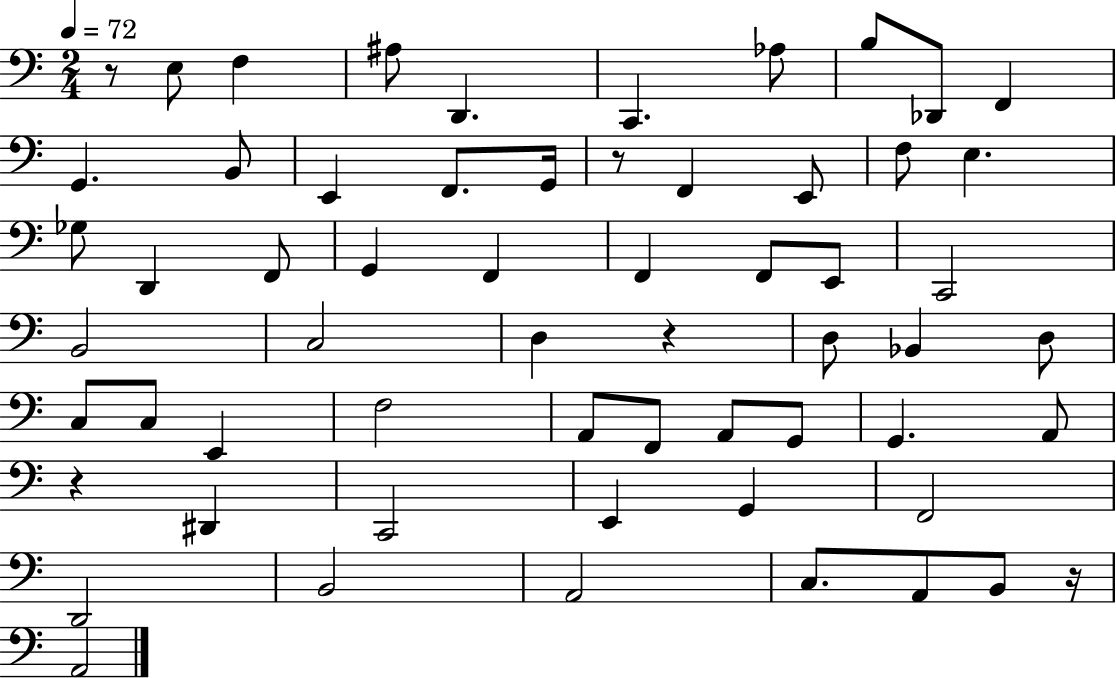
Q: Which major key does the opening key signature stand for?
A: C major